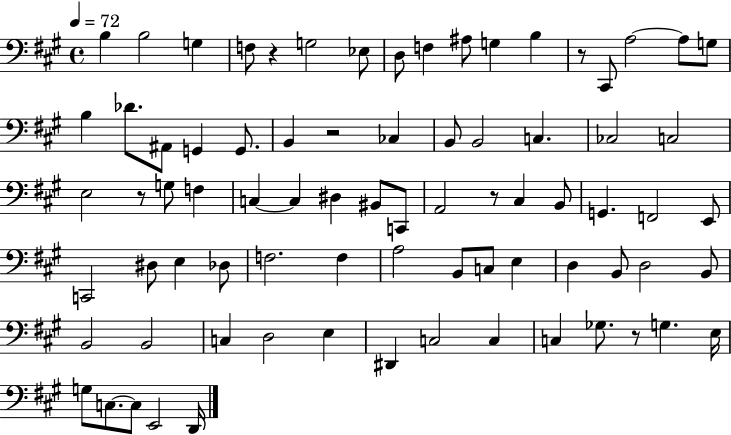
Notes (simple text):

B3/q B3/h G3/q F3/e R/q G3/h Eb3/e D3/e F3/q A#3/e G3/q B3/q R/e C#2/e A3/h A3/e G3/e B3/q Db4/e. A#2/e G2/q G2/e. B2/q R/h Cb3/q B2/e B2/h C3/q. Cb3/h C3/h E3/h R/e G3/e F3/q C3/q C3/q D#3/q B#2/e C2/e A2/h R/e C#3/q B2/e G2/q. F2/h E2/e C2/h D#3/e E3/q Db3/e F3/h. F3/q A3/h B2/e C3/e E3/q D3/q B2/e D3/h B2/e B2/h B2/h C3/q D3/h E3/q D#2/q C3/h C3/q C3/q Gb3/e. R/e G3/q. E3/s G3/e C3/e. C3/e E2/h D2/s